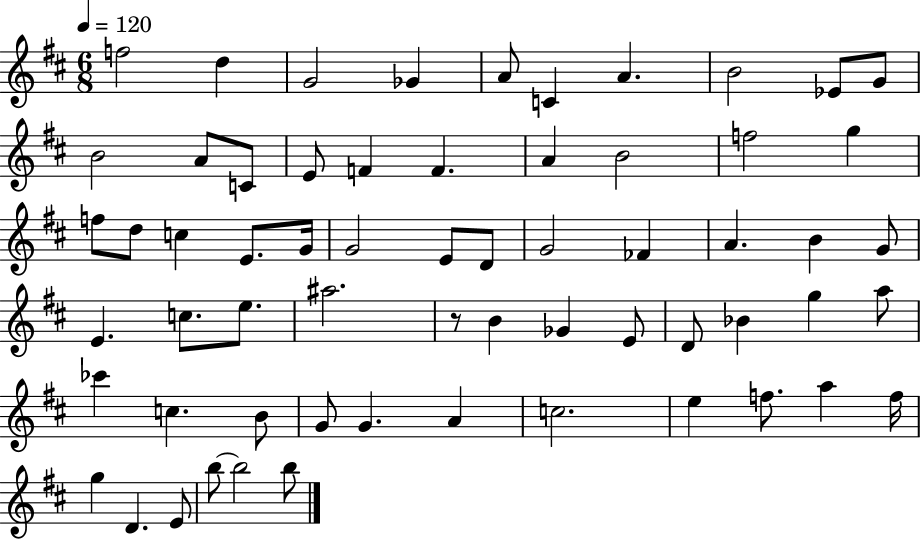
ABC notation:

X:1
T:
M:6/8
L:1/8
Q:1/4=120
K:D
=f4 d2 | G4 _G2 | A =C2 A3 | B4 _E G |
B4 A =C | E =F2 =F3 | A2 B4 | =f4 g2 |
=f d =c2 E3/2 G/2 | G4 E D | G4 _F2 | A3 B2 G |
E3 =c3/2 e3/2 | ^a6 | z B2 _G2 E | D _B2 g2 a |
_c'2 =c3 B | G G3 A2 | =c6 | e2 =f3/2 a2 =f/2 |
g2 D3 E | b- b4 b |]